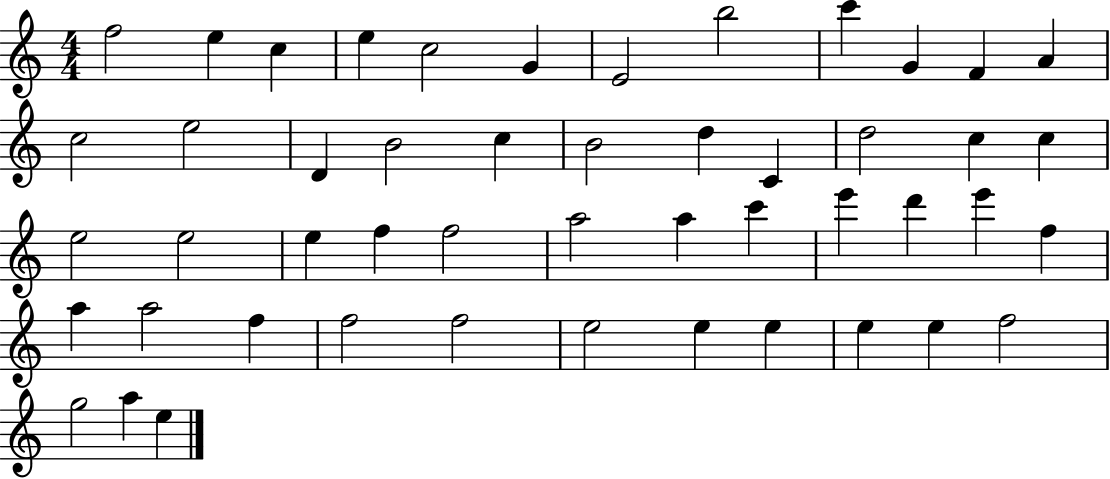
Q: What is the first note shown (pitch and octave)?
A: F5